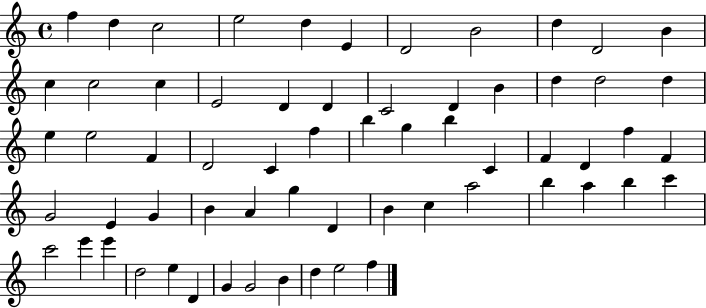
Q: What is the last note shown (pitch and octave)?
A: F5